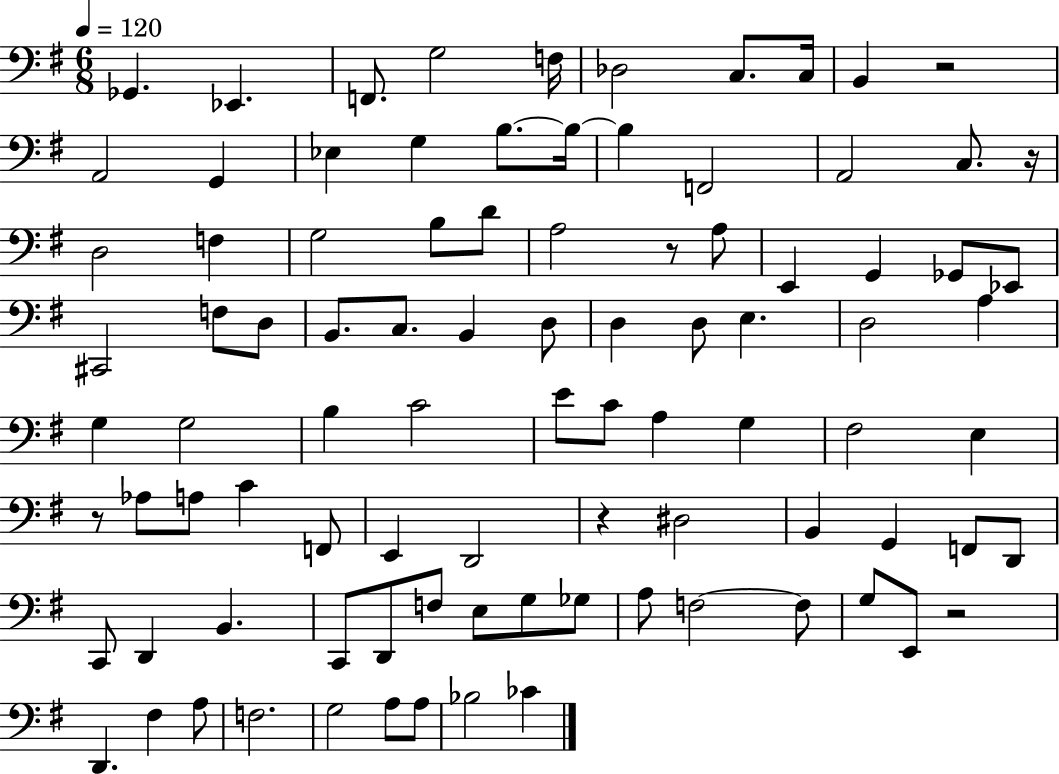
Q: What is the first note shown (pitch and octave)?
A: Gb2